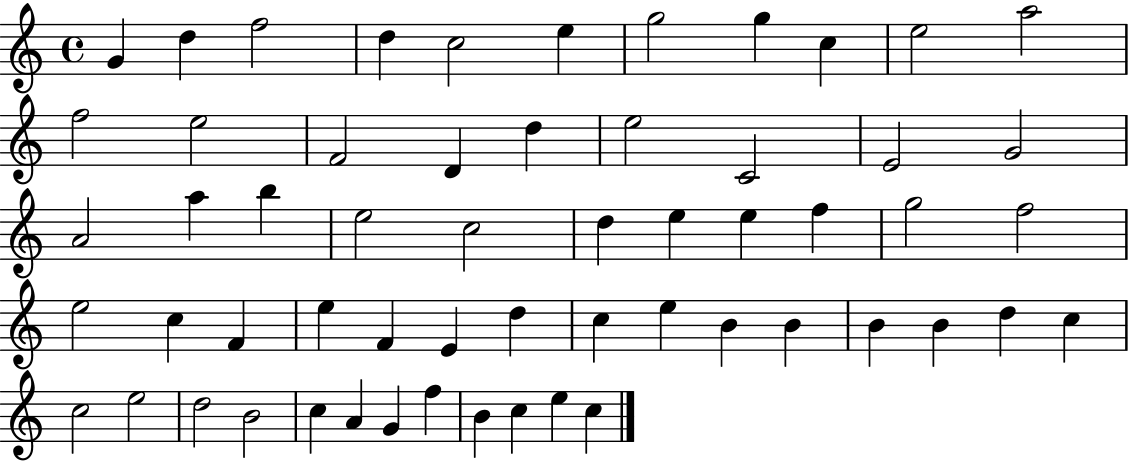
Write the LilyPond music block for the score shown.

{
  \clef treble
  \time 4/4
  \defaultTimeSignature
  \key c \major
  g'4 d''4 f''2 | d''4 c''2 e''4 | g''2 g''4 c''4 | e''2 a''2 | \break f''2 e''2 | f'2 d'4 d''4 | e''2 c'2 | e'2 g'2 | \break a'2 a''4 b''4 | e''2 c''2 | d''4 e''4 e''4 f''4 | g''2 f''2 | \break e''2 c''4 f'4 | e''4 f'4 e'4 d''4 | c''4 e''4 b'4 b'4 | b'4 b'4 d''4 c''4 | \break c''2 e''2 | d''2 b'2 | c''4 a'4 g'4 f''4 | b'4 c''4 e''4 c''4 | \break \bar "|."
}